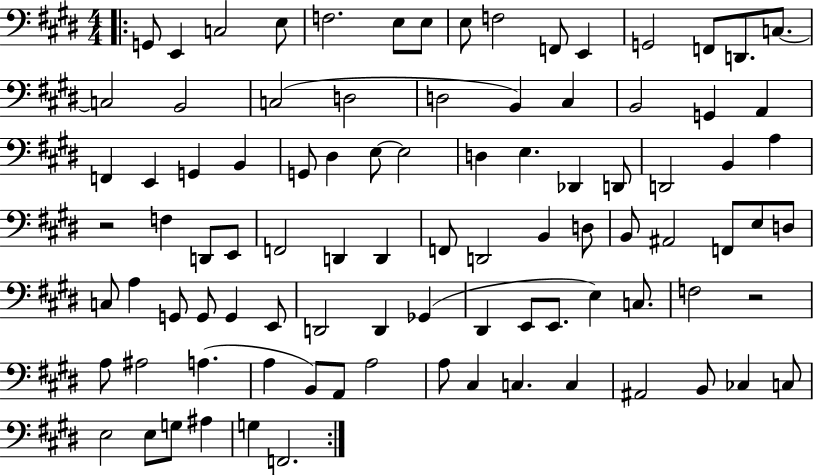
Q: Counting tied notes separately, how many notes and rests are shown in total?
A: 93